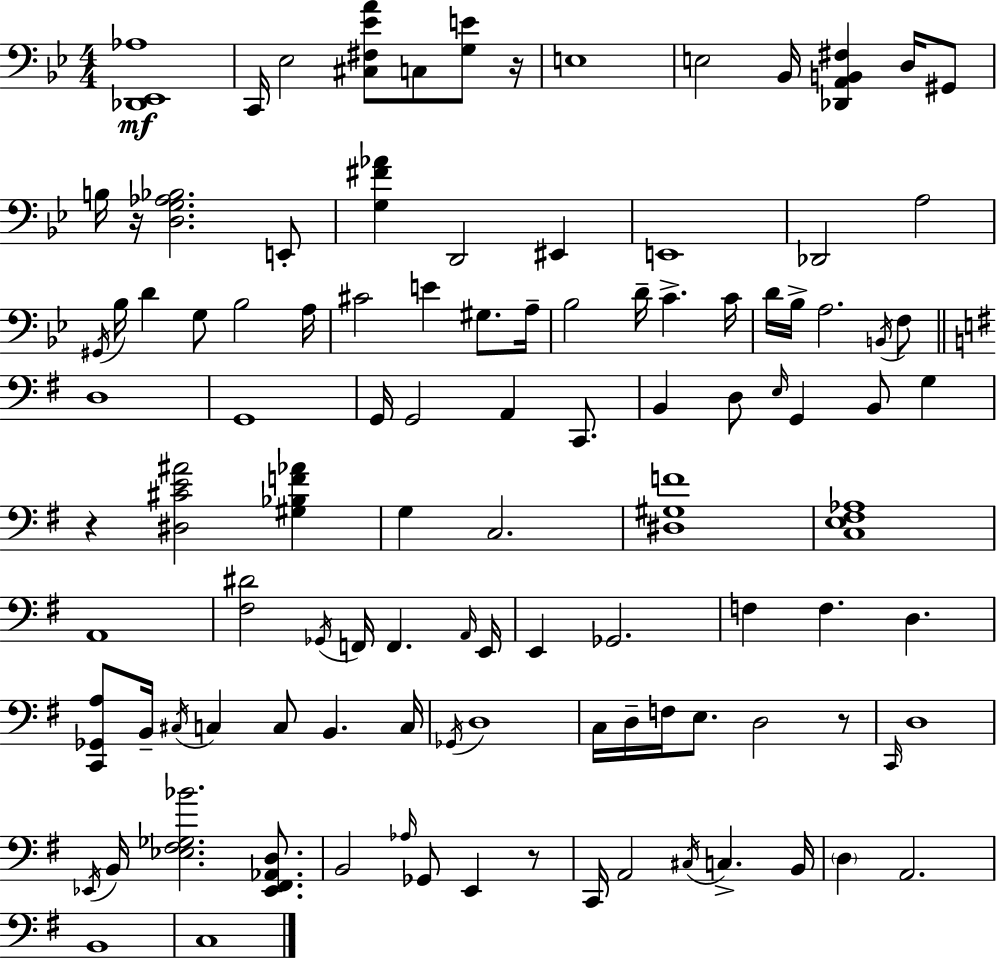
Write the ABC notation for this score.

X:1
T:
M:4/4
L:1/8
K:Bb clef=bass
!mf![_D,,E,,_A,]8 | C,,/2 E,4 [^C,^F,EA] =C, [G,=E] z/2 | =E,8 | =E,4 B,,/2 [_D,,A,,=B,,^F,]2 =D,/2 ^G,, |
=B,/2 z/2 [D,G,_A,_B,]6 .=E,, | [G,^F_A]2 D,,4 ^E,,2 | =E,,8 | _D,,4 A,4 |
{/^G,,/2} B,/2 D2 =G, B,4 A,/2 | ^C4 =E2 ^G,3/2 !tenuto!A,/2 | B,4 !tenuto!D/2 !accent!C3 C/2 | D/2 !accent!B,/2 A,6 {/=B,,/2} F, ||
K:Em clef=bass
D,8 | G,,8 | G,,/2 G,,4 A,,2 C,,3/2 | B,,2 D, {E,/2} G,,2 B,, G,2 |
z2 [^D,^CE^A]4 [^G,_B,=F_A]2 | G,2 C,6 | [^D,^G,=F]8 | [C,E,F,_A,]8 |
A,,8 | [F,^D]4 {/_G,,/2} =F,,/2 =F,,3 {A,,/2} E,,/2 | E,,2 _G,,6 | =F,2 =F,3 D,3 |
[C,,_G,,A,] !tenuto!B,,/2 {/^C,/2} =C,2 =C, B,,3 =C,/2 | {/_G,,/2} D,8 | C,/2 !tenuto!D,/2 =F,/2 E,3/2 D,4 z | {C,,/2} D,8 |
{/_E,,/2} B,,/2 [_E,F,_G,_B]6 [_E,,F,,_A,,D,]3/2 | B,,4 {_A,/2} _G,, E,,2 z | C,,/2 A,,4 {/^C,/2} !accent!=C,3 B,,/2 | D,2 A,,6 |
B,,8 | C,8 |]